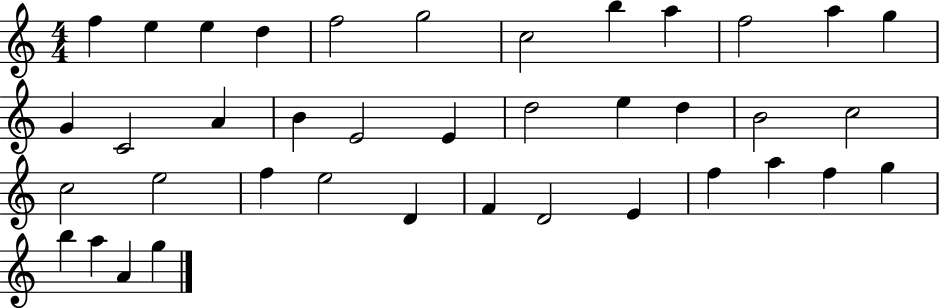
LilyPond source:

{
  \clef treble
  \numericTimeSignature
  \time 4/4
  \key c \major
  f''4 e''4 e''4 d''4 | f''2 g''2 | c''2 b''4 a''4 | f''2 a''4 g''4 | \break g'4 c'2 a'4 | b'4 e'2 e'4 | d''2 e''4 d''4 | b'2 c''2 | \break c''2 e''2 | f''4 e''2 d'4 | f'4 d'2 e'4 | f''4 a''4 f''4 g''4 | \break b''4 a''4 a'4 g''4 | \bar "|."
}